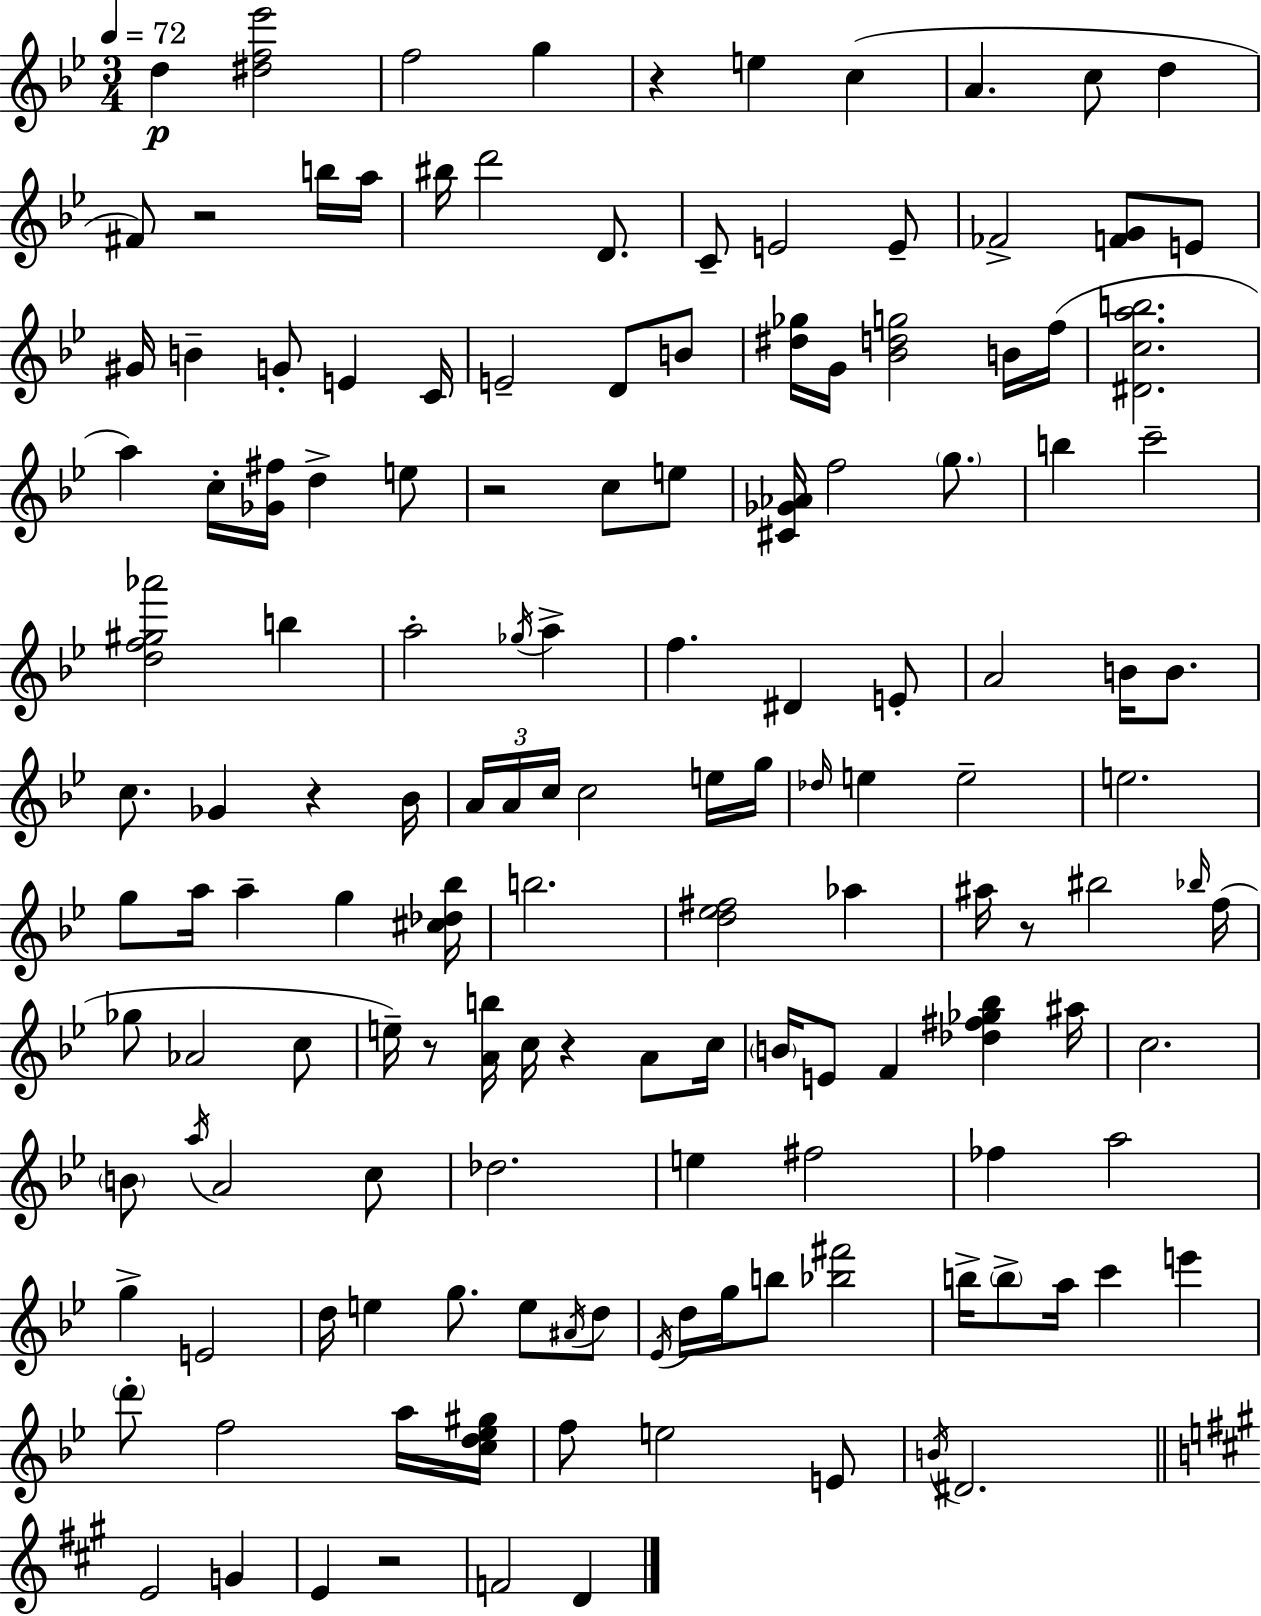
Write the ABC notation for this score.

X:1
T:
M:3/4
L:1/8
Q:1/4=72
K:Bb
!p!d2 [^dfe']4 | f4 g2 | z2 =e2 (c2 | A3 c d2 |
^F) z4 =b/2 a/2 | ^b/2 d'4 D3/2 | !tenuto!C =E4 !tenuto!=E | !accent!_F4 [=FG] =E |
^G/2 !tenuto!=B2 .=G =E2 C/2 | !tenuto!=E4 D =B | [^d_g]/2 =G/2 [B=d=g]4 =B/2 (f/2 | [^Dca=b]6 |
a2) .c/2 [_G^f]/2 !accent!d2 =e | z4 c =e | [^C_G_A]/2 f4 =g3/2 | =b2 !tenuto!c'4 |
[df^g_a']4 =b2 | .a4 {/_g/2} !accent!a2 | f3 ^D2 .=E | A4 =B/2 =B3/2 |
c3/2 _G2 z2 B/2 | (3A/2 A/2 c/2 c4 =e/2 g/2 | {_d/2} =e2 !tenuto!=e4 | =e6 |
g a/2 !tenuto!a2 g2 [^c_db]/2 | =b6 | [de^f]4 _a2 | ^a/2 z ^b4 {_b/2} (f/2 |
_g _A4 c | !tenuto!=e/2) z [A=b]/2 c/2 z2 A c/2 | =B/2 =E F2 [_d^f_g_b]2 ^a/2 | c6 |
=B {/a/2} A4 c | _d6 | =e2 ^f4 | _f2 a4 |
!accent!g2 =E4 | d/2 =e2 g3/2 =e {/^A/2} d | {/E/2} d/2 g/2 =b [_b^f']4 | !accent!=b/2 !accent!=b a/2 c'2 =e'2 |
.d' f4 a/2 [cde^g]/2 | f =e4 =E | {/=B/2} ^D6 ||
K:A
E4 =G2 | E2 z4 | =F4 D2 |]